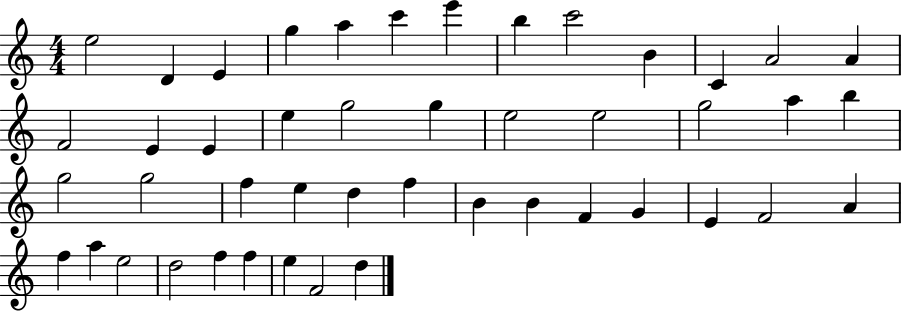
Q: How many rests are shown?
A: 0